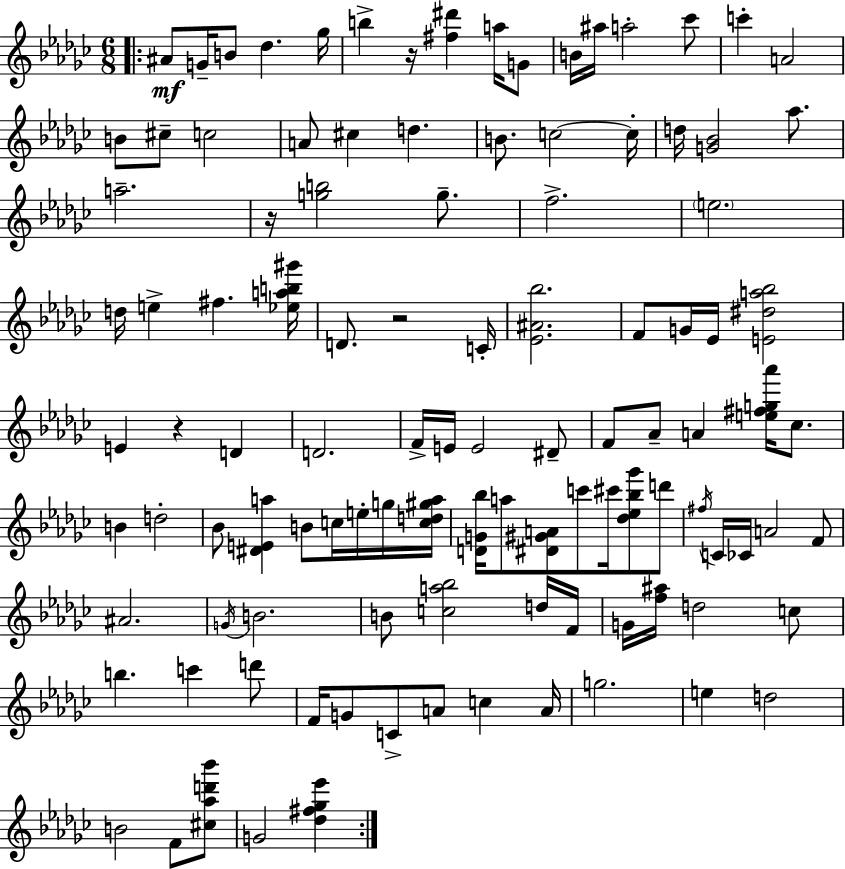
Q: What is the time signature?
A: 6/8